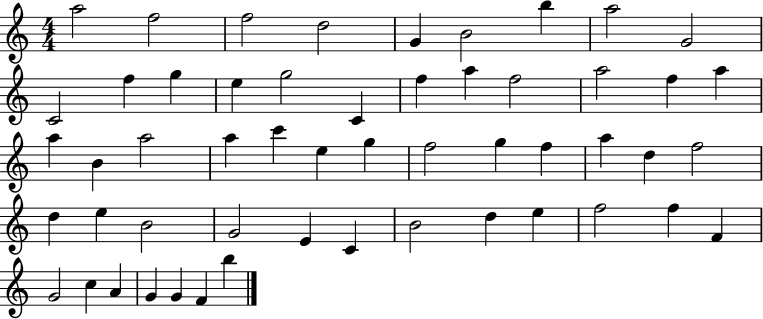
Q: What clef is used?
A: treble